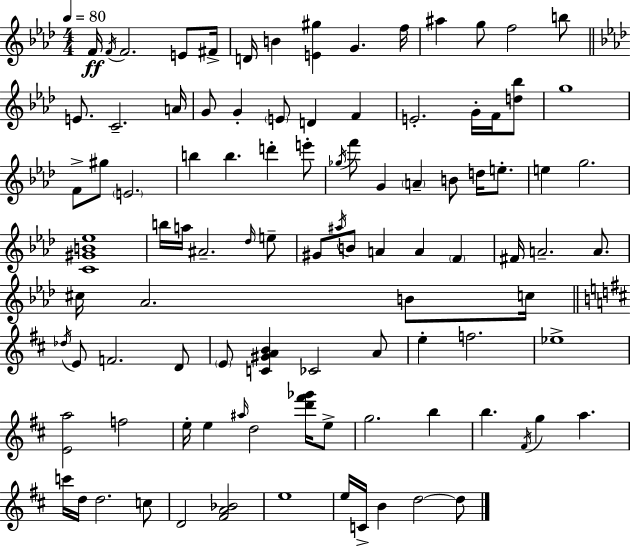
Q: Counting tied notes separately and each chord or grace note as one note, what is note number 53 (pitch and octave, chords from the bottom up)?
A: A4